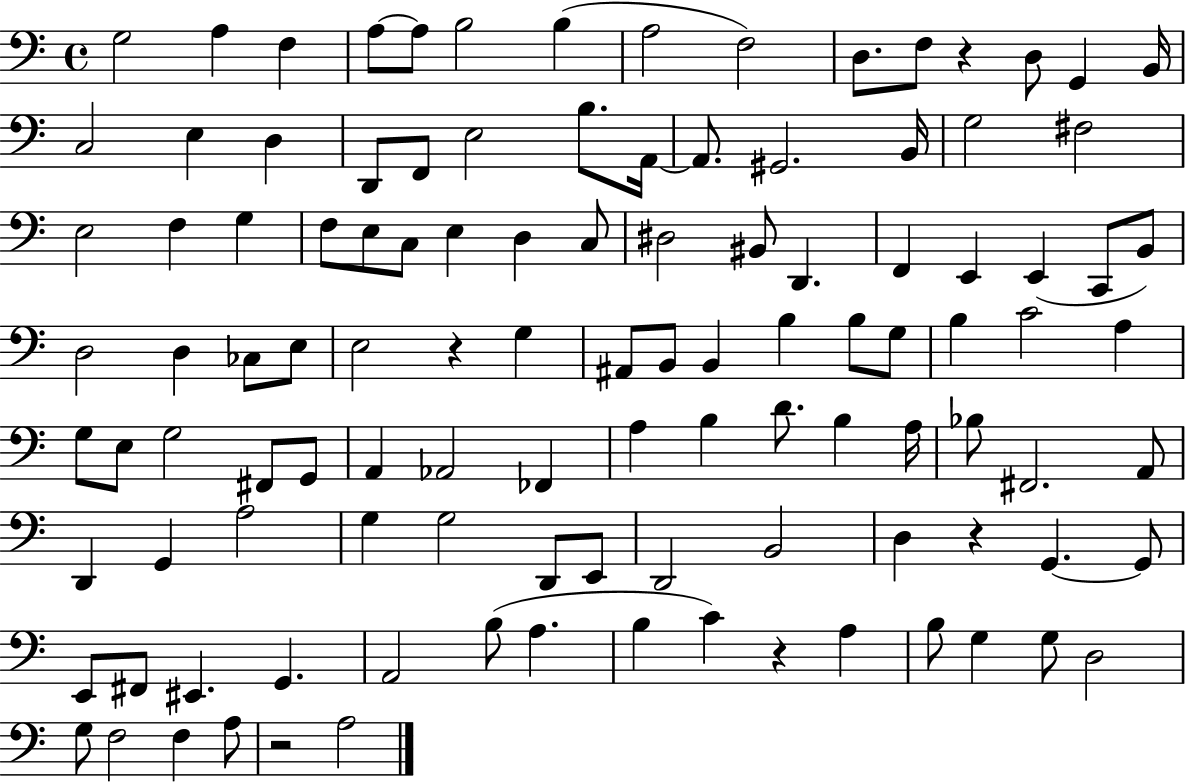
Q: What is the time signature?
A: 4/4